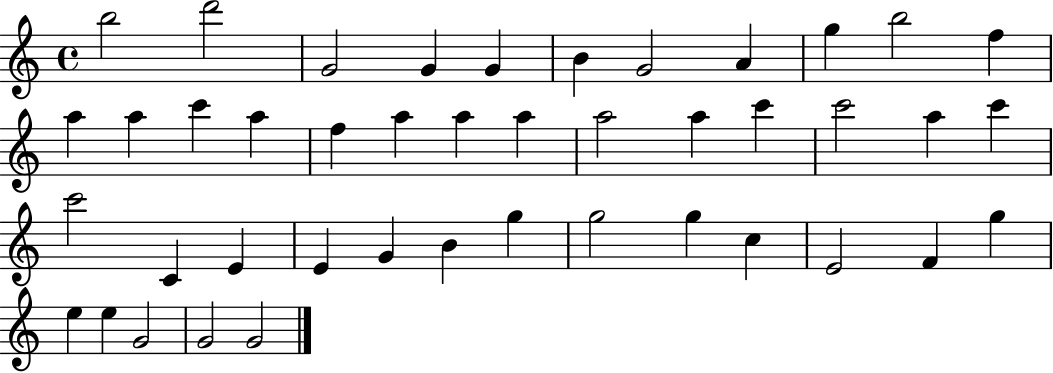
X:1
T:
M:C
L:1/8
K:C
b4 d'4 | G4 G2 G2 | B2 G4 A2 | g2 b4 f2 |
a2 a2 c'2 a2 | f2 a2 a2 a2 | a4 a2 c'2 | c'4 a2 c'2 |
c'4 C2 E2 | E2 G2 B2 g2 | g4 g2 c2 | E4 F2 g2 |
e2 e2 G4 | G4 G4 |]